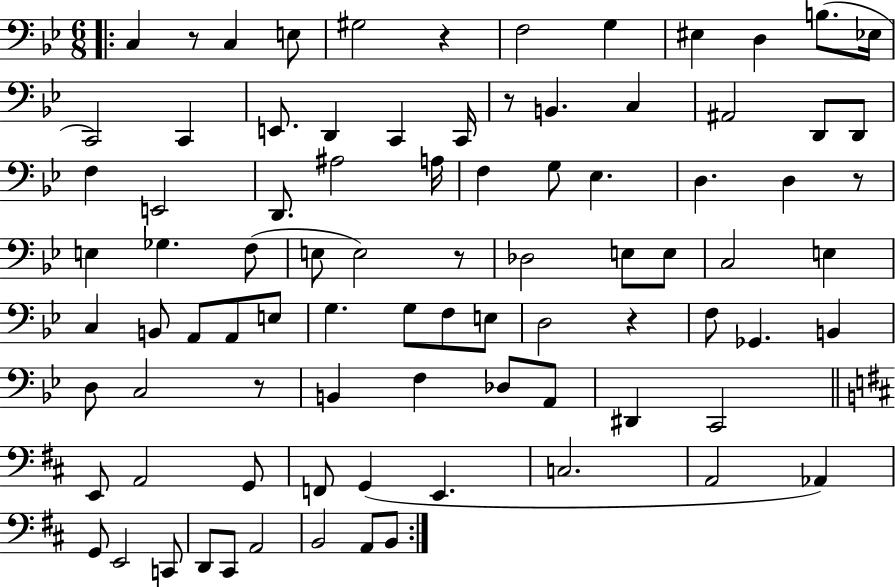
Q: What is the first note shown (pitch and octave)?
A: C3